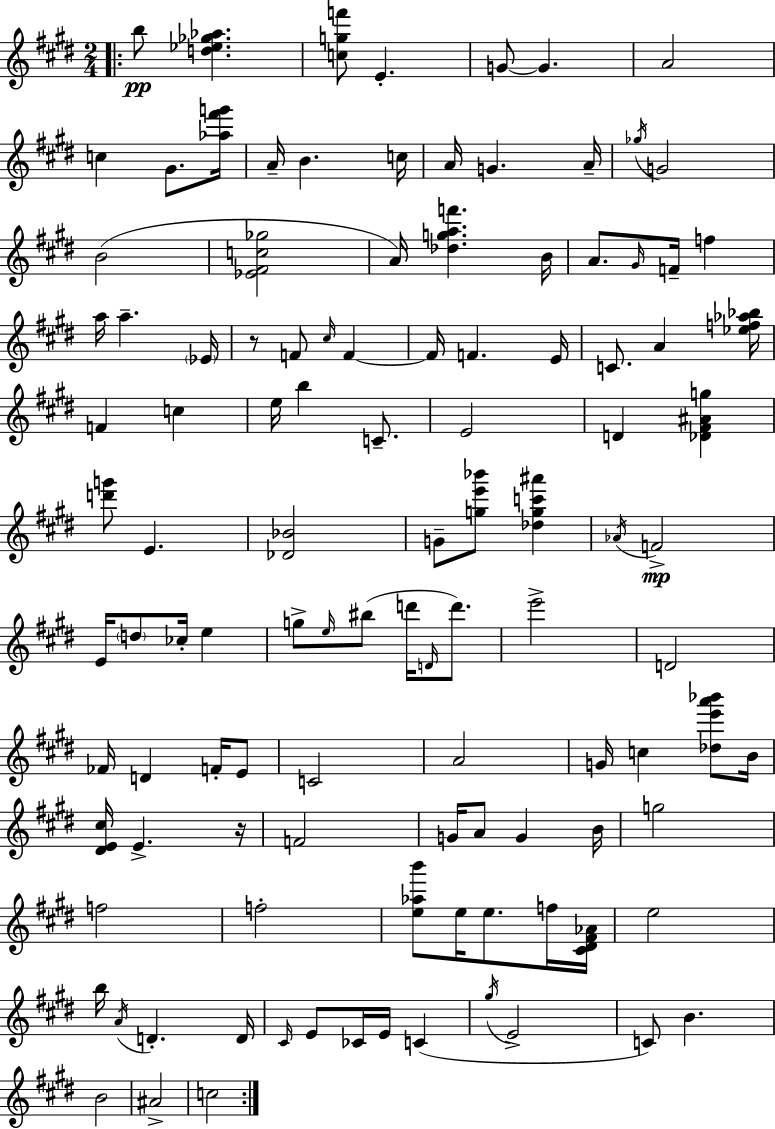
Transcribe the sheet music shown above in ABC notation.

X:1
T:
M:2/4
L:1/8
K:E
|: !pp!b [=d_e_g_a]3 | [=c=g=f'] .E3 | =G- =G3 | A4 |
=c2 G3/2 [_af'=g']/2 | !tenuto!A/2 B3 =c/2 | A/2 =G3 !tenuto!A/2 | {/_g/2} =G4 |
(B4 | [_EF=c_g]4 | A/2) [_d=ga=f']3 B/2 | A3/2 {G/2} !tenuto!=F/2 =f2 |
a/2 !tenuto!a3 _E/2 | z =F {c/2} =F2- | =F/2 =F3 E/2 | =C3/2 A2 [_e=f_a_b]/2 |
=F2 =c2 | e/2 b2 !tenuto!=C3/2 | E4 | =D2 [_DF^A=g]2 |
[=d'=g'] E3 | [_D_B]4 | !tenuto!=G [=ge'_b'] [_d=g=c'^a']2 | {/_A/2} !mp!!accent!=F4 |
E/2 =d ._c/2 e2 | !accent!=g {e/2} (^b =d'/2 {=D/2} =d'3/2) | !accent!e'4 | =D4 |
_F/2 =D2 .=F/2 E | =C4 | A4 | =G/2 =c2 [_de'a'_b'] =B/2 |
[DEc]/2 !accent!E3 z/2 | =F4 | =G/2 A =G2 B/2 | =g4 |
=f4 | .=f4 | [e_ab'] e/2 e3/2 =f/2 [CD^F_A]/2 | e4 |
b/2 {/A/2} .=D3 =D/2 | {C/2} E _C/2 E/2 (=C2 | {/g/2} !accent!E4 | =C) B3 |
B4 | !accent!^A4 | =c4 :|